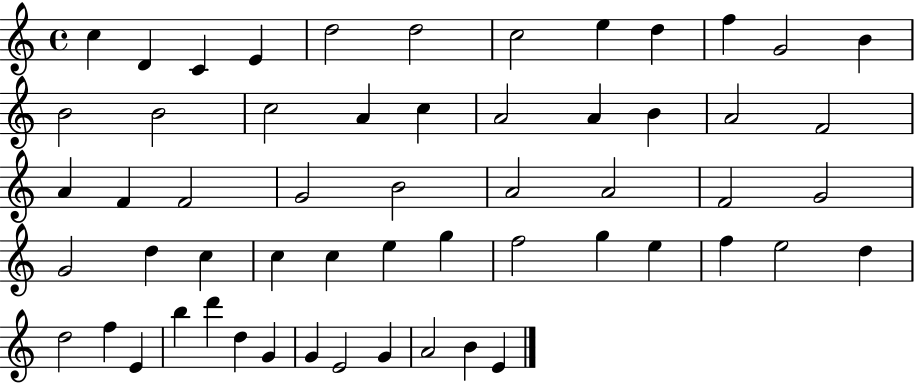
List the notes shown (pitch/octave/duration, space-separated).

C5/q D4/q C4/q E4/q D5/h D5/h C5/h E5/q D5/q F5/q G4/h B4/q B4/h B4/h C5/h A4/q C5/q A4/h A4/q B4/q A4/h F4/h A4/q F4/q F4/h G4/h B4/h A4/h A4/h F4/h G4/h G4/h D5/q C5/q C5/q C5/q E5/q G5/q F5/h G5/q E5/q F5/q E5/h D5/q D5/h F5/q E4/q B5/q D6/q D5/q G4/q G4/q E4/h G4/q A4/h B4/q E4/q